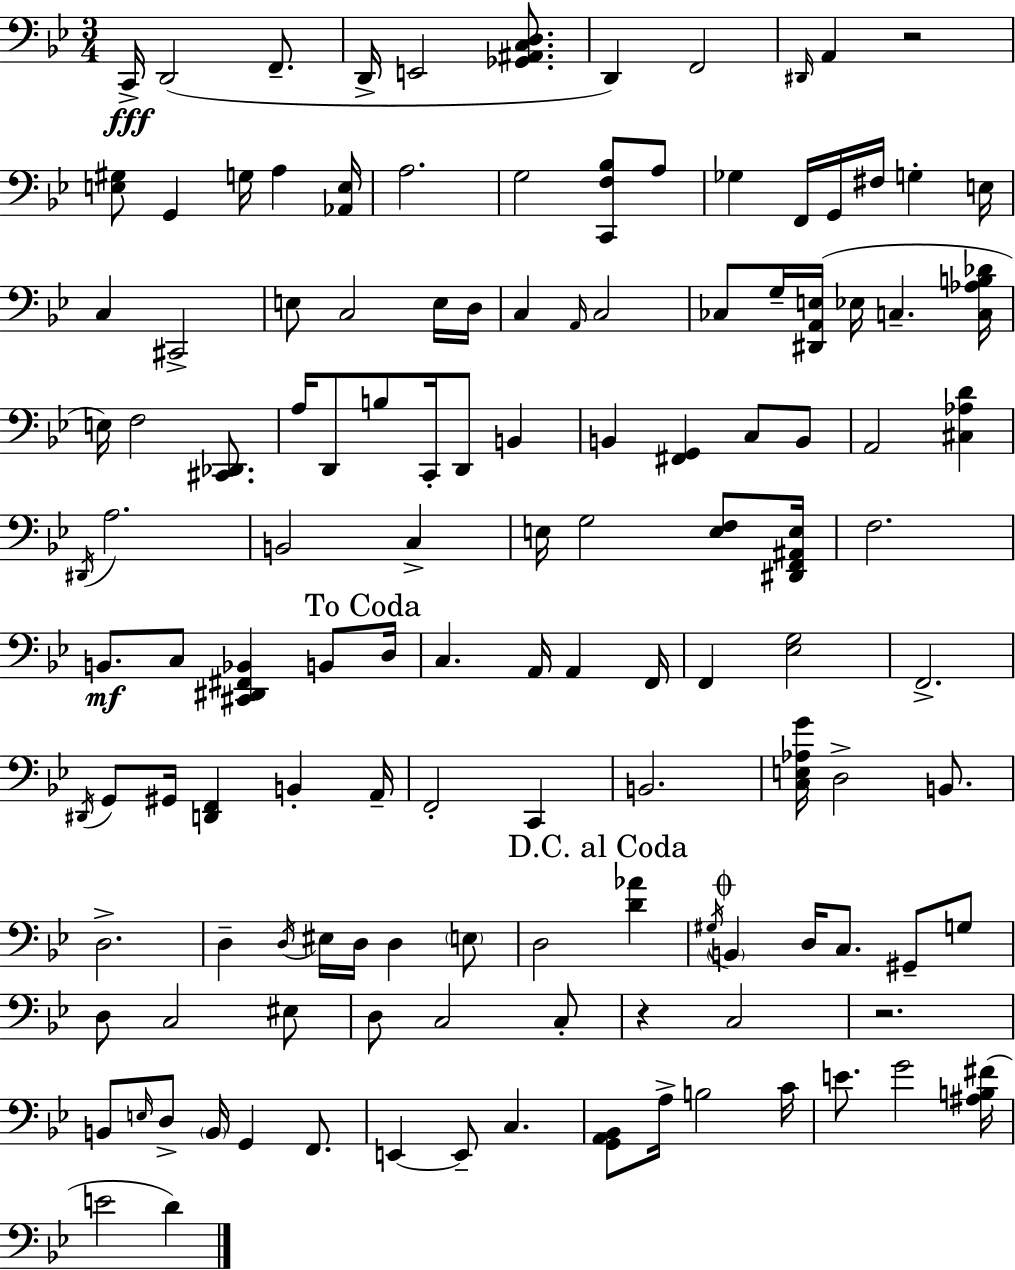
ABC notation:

X:1
T:
M:3/4
L:1/8
K:Bb clef=bass
!fff!!accent!C,,/2 (D,,4 !tenuto!F,,3/2 | !accent!D,,/2 =E,,4 [_G,,^A,,C,D,]3/2 | D,,2) F,,4 | {^D,,/2} A,,2 z4 |
[=E,^G,] =G,,2 =G,/2 A,2 [_A,,=E,]/2 | A,6 | G,4 [C,,F,B,] A, | _G,2 F,,/2 =G,,/2 ^F,/2 .=G,2 =E,/2 |
C,2 !accent!^C,,4 | =E, C,4 =E,/2 D,/2 | C,2 {A,,/2} C,4 | _C, !tenuto!G,/2 ([^D,,A,,=E,]/2 _E,/2 !tenuto!=C,3 [=C,_A,=B,_D]/2 |
=E,/2) F,4 [^C,,_D,,]3/2 | A,/2 D,, =B, .C,,/2 D,, =B,,2 | =B,,2 [^F,,G,,]2 C, =B,, | A,,4 [^C,_A,D]2 |
{/^D,,/2} A,6 | =B,,4 !accent!C,2 | =E,/2 G,4 [=E,F,] [^D,,F,,^A,,=E,]/2 | F,6 |
!mf!=B,,3/2 C, [^C,,^D,,^F,,_B,,]2 =B,, =D,/2 "^To Coda"| C,3 A,,/2 A,,2 F,,/2 | F,,2 [E,G,]4 | !accent!F,,6 |
{/^D,,/2} G,, ^G,,/2 [=D,,F,,]2 .=B,,2 !tenuto!A,,/2 | .F,,4 C,,2 | =B,,6 | [C,=E,_A,G]/2 !accent!D,4 =B,,3/2 |
!accent!D,6 | !tenuto!D,2 {/D,/2} ^E,/2 D,/2 D,2 =E, | D,4 [D_A]2 "^D.C. al Coda"| {/^G,/2} !coda!=B,,2 D,/2 C,3/2 !tenuto!^G,, =G, |
D, C,4 ^E, | D, C,4 .C, | z2 C,4 | z6 |
=B,, {=E,/2} !accent!D, =B,,/2 G,,2 F,,3/2 | =E,,2- !tenuto!=E,, C,3 | [G,,A,,B,,] !accent!A,/2 =B,4 C/2 | =E3/2 G4 ([^A,=B,^F]/2 |
=E4 D2) |]